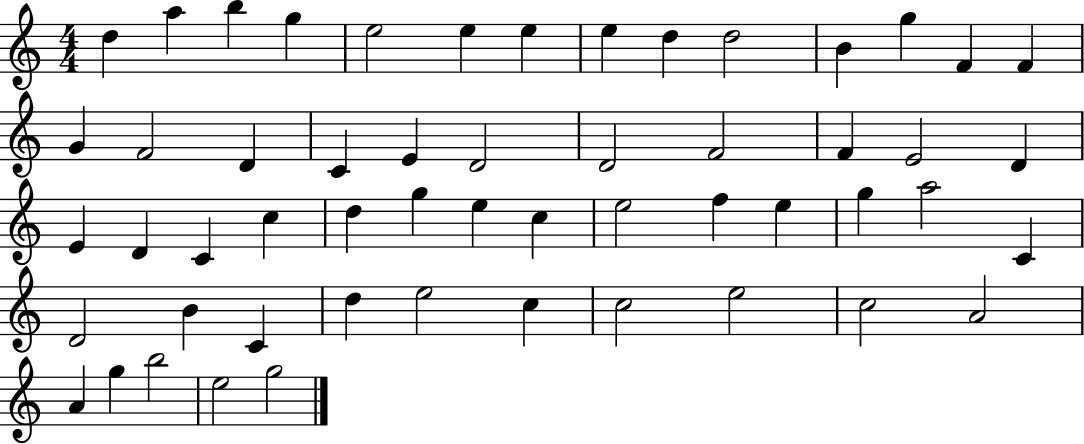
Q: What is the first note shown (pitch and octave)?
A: D5